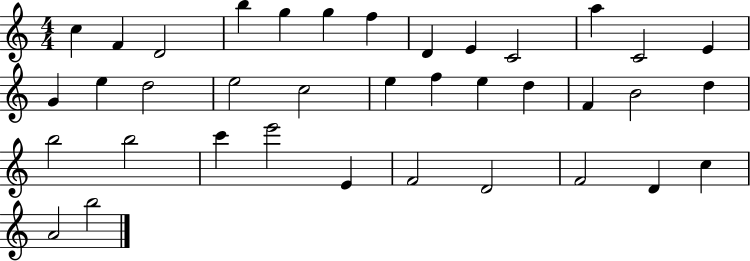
X:1
T:
M:4/4
L:1/8
K:C
c2 F2 D4 | b2 g2 g2 f2 | D2 E2 C4 | a2 C4 E2 |
G2 e2 d4 | e4 c4 | e2 f2 e2 d2 | F2 B4 d2 |
b4 b4 | c'2 e'4 E2 | F4 D4 | F4 D2 c2 |
A4 b4 |]